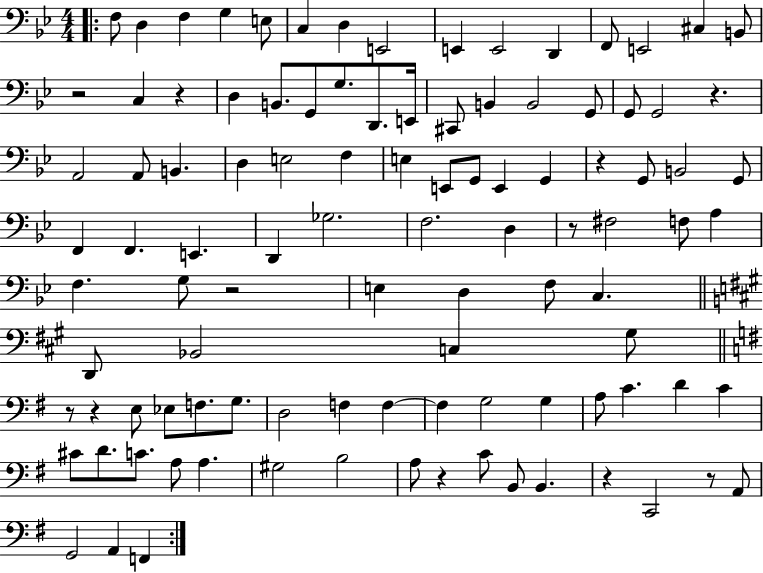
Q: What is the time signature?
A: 4/4